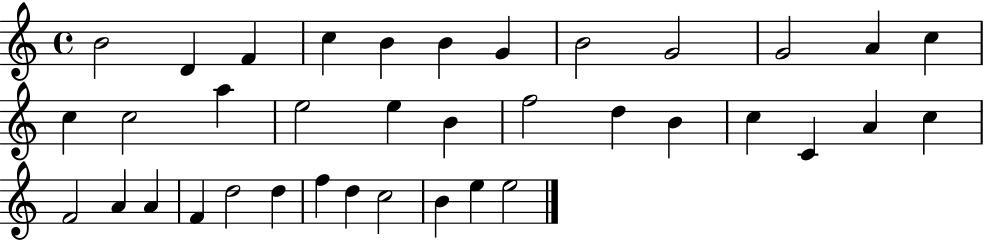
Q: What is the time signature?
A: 4/4